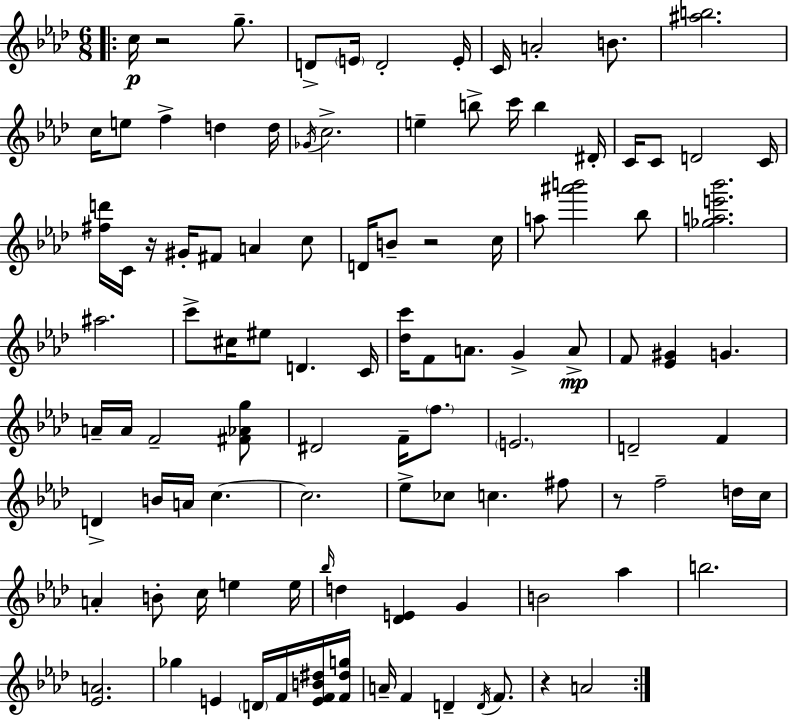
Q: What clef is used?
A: treble